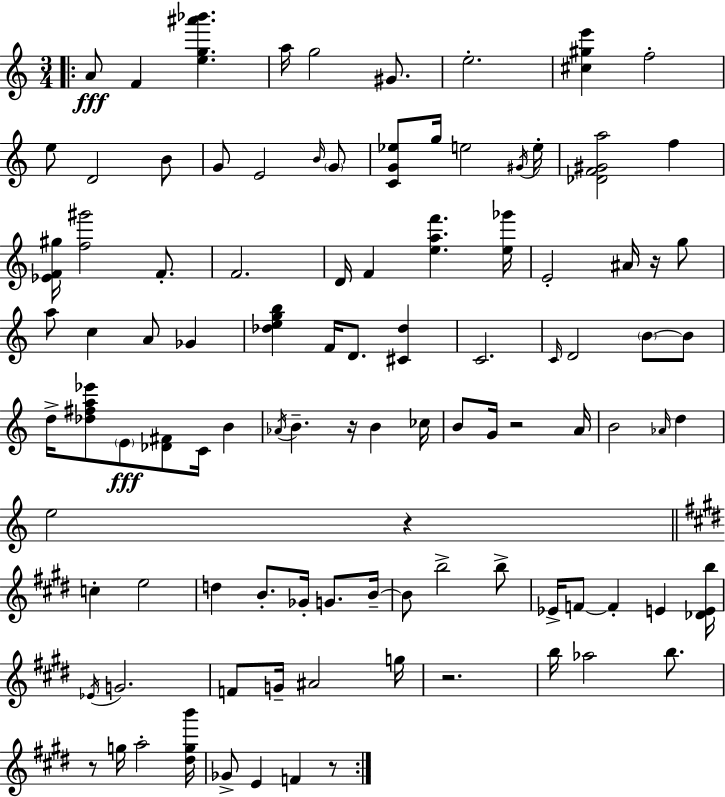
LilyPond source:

{
  \clef treble
  \numericTimeSignature
  \time 3/4
  \key a \minor
  \repeat volta 2 { \bar ".|:" a'8\fff f'4 <e'' g'' ais''' bes'''>4. | a''16 g''2 gis'8. | e''2.-. | <cis'' gis'' e'''>4 f''2-. | \break e''8 d'2 b'8 | g'8 e'2 \grace { b'16 } \parenthesize g'8 | <c' g' ees''>8 g''16 e''2 \acciaccatura { gis'16 } e''16-. | <des' f' gis' a''>2 f''4 | \break <ees' f' gis''>16 <f'' gis'''>2 f'8.-. | f'2. | d'16 f'4 <e'' a'' f'''>4. <e'' ges'''>16 | e'2-. ais'16 r16 g''8 | \break a''8 c''4 a'8 ges'4 | <des'' e'' g'' b''>4 f'16 d'8. <cis' des''>4 | c'2. | \grace { c'16 } d'2 \parenthesize b'8~ b'8 | \break d''16-> <des'' fis'' a'' ees'''>8 \parenthesize e'8\fff <des' fis'>8 c'16 b'4 | \acciaccatura { aes'16 } b'4.-- r16 b'4 ces''16 | b'8 g'16 r2 a'16 | b'2 \grace { aes'16 } d''4 | \break e''2 r4 | \bar "||" \break \key e \major c''4-. e''2 | d''4 b'8.-. ges'16-. g'8. b'16--~ | b'8 b''2-> b''8-> | ees'16-> f'8~ f'4-. e'4 <des' e' b''>16 | \break \acciaccatura { ees'16 } g'2. | f'8 g'16-- ais'2 g''16 | r2. | b''16 aes''2 b''8. | \break r8 g''16 a''2-. <dis'' g'' b'''>16 | ges'8-> e'4 f'4 r8 | }
}